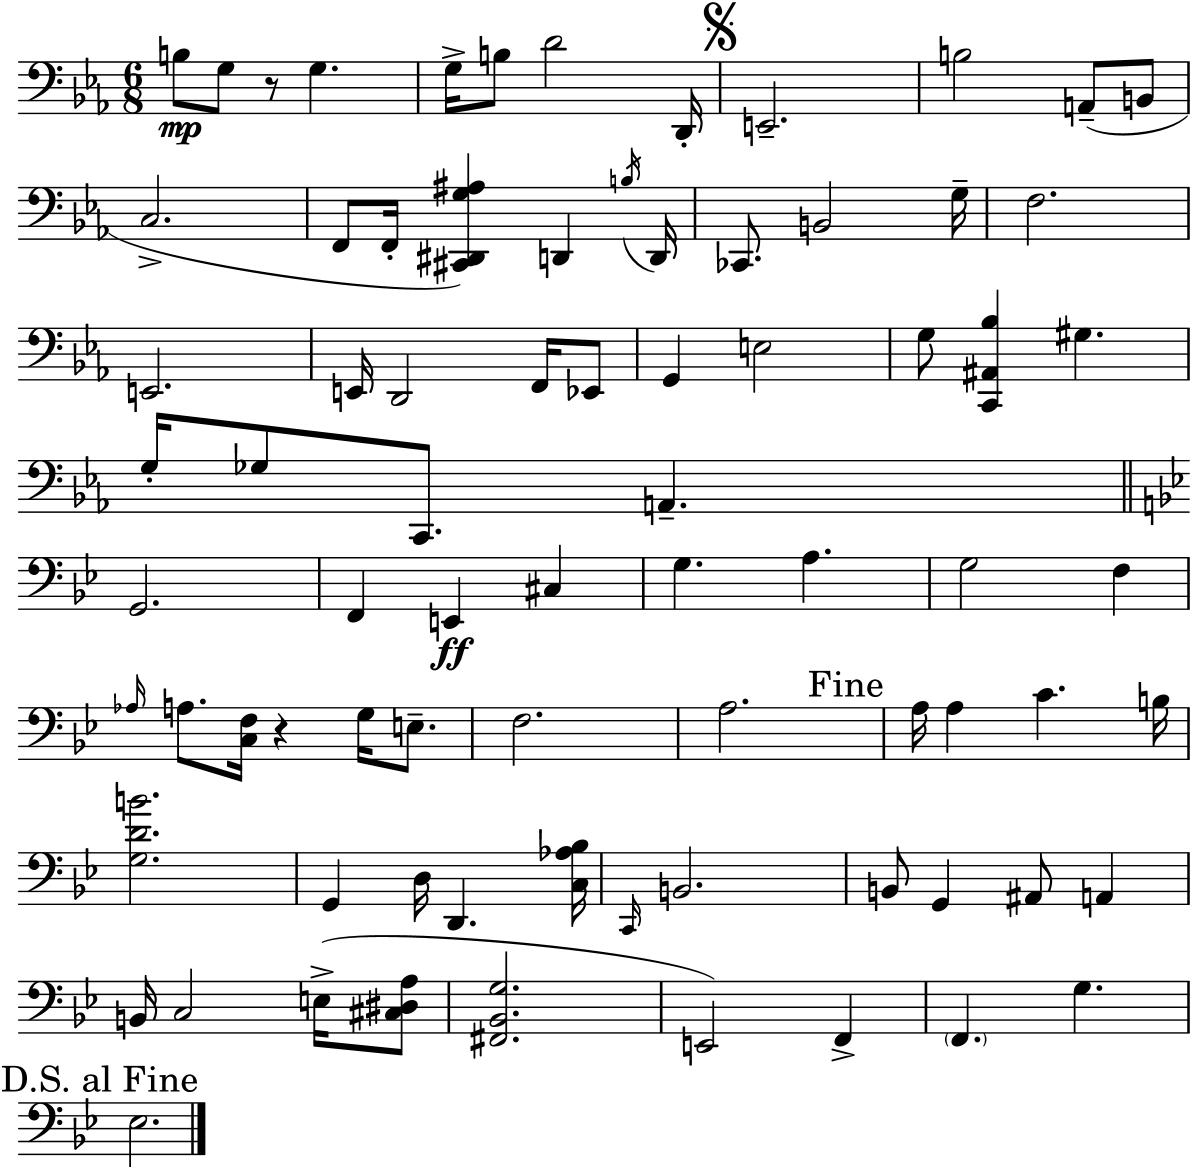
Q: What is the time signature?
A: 6/8